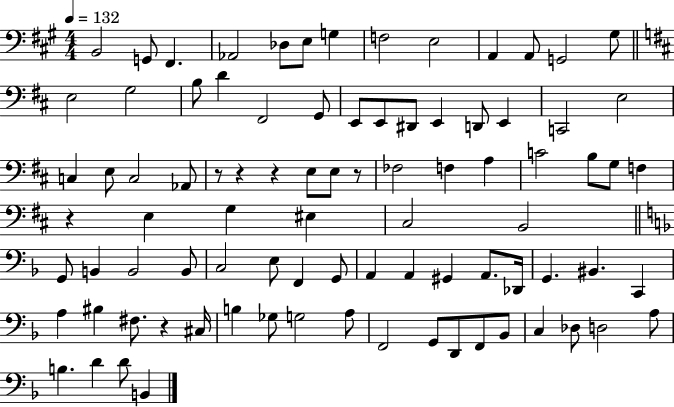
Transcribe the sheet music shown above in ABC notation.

X:1
T:
M:4/4
L:1/8
Q:1/4=132
K:A clef=bass
B,,4 =G,, F,,3 | _A,,4 _D, E, =G,2 | =F,4 E,4 | A,,2 A,, =G,,4 ^G, ||
K:Bm clef=bass
E,4 G,4 | B, D2 F,,4 G,, | E,, E,, ^D,, E,,2 =D,, E,,2 | =C,,4 E,4 |
=C,2 E, =C,4 _A,, | z z2 z2 E, E, z | _F,4 =F,2 A,2 | =C4 B, G, =F,2 |
z2 E,2 G,2 ^E,2 | C,4 B,,4 ||
K:F clef=bass
G,, =B,,2 =B,,4 =B,, | C,4 E, F,,2 G,, | A,,2 A,,2 ^G,,2 A,,3/2 _D,,/2 | G,,3 ^B,,3 C,,2 |
A,2 ^B,2 ^F,3/2 z2 ^C,/2 | =B,2 _G, =G,4 A, | F,,4 G,, D,, F,, B,, | C,2 _D, =D,4 A, |
=B,3 D2 D =B,,2 |]